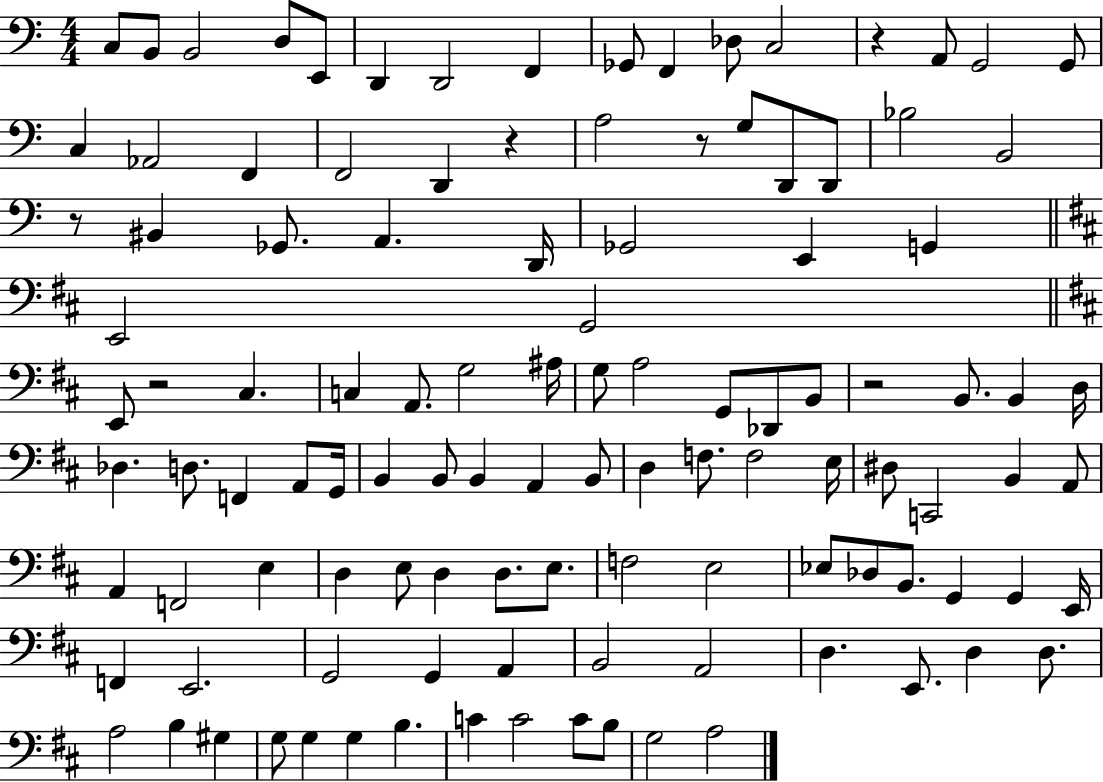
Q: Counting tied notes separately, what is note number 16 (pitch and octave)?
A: C3